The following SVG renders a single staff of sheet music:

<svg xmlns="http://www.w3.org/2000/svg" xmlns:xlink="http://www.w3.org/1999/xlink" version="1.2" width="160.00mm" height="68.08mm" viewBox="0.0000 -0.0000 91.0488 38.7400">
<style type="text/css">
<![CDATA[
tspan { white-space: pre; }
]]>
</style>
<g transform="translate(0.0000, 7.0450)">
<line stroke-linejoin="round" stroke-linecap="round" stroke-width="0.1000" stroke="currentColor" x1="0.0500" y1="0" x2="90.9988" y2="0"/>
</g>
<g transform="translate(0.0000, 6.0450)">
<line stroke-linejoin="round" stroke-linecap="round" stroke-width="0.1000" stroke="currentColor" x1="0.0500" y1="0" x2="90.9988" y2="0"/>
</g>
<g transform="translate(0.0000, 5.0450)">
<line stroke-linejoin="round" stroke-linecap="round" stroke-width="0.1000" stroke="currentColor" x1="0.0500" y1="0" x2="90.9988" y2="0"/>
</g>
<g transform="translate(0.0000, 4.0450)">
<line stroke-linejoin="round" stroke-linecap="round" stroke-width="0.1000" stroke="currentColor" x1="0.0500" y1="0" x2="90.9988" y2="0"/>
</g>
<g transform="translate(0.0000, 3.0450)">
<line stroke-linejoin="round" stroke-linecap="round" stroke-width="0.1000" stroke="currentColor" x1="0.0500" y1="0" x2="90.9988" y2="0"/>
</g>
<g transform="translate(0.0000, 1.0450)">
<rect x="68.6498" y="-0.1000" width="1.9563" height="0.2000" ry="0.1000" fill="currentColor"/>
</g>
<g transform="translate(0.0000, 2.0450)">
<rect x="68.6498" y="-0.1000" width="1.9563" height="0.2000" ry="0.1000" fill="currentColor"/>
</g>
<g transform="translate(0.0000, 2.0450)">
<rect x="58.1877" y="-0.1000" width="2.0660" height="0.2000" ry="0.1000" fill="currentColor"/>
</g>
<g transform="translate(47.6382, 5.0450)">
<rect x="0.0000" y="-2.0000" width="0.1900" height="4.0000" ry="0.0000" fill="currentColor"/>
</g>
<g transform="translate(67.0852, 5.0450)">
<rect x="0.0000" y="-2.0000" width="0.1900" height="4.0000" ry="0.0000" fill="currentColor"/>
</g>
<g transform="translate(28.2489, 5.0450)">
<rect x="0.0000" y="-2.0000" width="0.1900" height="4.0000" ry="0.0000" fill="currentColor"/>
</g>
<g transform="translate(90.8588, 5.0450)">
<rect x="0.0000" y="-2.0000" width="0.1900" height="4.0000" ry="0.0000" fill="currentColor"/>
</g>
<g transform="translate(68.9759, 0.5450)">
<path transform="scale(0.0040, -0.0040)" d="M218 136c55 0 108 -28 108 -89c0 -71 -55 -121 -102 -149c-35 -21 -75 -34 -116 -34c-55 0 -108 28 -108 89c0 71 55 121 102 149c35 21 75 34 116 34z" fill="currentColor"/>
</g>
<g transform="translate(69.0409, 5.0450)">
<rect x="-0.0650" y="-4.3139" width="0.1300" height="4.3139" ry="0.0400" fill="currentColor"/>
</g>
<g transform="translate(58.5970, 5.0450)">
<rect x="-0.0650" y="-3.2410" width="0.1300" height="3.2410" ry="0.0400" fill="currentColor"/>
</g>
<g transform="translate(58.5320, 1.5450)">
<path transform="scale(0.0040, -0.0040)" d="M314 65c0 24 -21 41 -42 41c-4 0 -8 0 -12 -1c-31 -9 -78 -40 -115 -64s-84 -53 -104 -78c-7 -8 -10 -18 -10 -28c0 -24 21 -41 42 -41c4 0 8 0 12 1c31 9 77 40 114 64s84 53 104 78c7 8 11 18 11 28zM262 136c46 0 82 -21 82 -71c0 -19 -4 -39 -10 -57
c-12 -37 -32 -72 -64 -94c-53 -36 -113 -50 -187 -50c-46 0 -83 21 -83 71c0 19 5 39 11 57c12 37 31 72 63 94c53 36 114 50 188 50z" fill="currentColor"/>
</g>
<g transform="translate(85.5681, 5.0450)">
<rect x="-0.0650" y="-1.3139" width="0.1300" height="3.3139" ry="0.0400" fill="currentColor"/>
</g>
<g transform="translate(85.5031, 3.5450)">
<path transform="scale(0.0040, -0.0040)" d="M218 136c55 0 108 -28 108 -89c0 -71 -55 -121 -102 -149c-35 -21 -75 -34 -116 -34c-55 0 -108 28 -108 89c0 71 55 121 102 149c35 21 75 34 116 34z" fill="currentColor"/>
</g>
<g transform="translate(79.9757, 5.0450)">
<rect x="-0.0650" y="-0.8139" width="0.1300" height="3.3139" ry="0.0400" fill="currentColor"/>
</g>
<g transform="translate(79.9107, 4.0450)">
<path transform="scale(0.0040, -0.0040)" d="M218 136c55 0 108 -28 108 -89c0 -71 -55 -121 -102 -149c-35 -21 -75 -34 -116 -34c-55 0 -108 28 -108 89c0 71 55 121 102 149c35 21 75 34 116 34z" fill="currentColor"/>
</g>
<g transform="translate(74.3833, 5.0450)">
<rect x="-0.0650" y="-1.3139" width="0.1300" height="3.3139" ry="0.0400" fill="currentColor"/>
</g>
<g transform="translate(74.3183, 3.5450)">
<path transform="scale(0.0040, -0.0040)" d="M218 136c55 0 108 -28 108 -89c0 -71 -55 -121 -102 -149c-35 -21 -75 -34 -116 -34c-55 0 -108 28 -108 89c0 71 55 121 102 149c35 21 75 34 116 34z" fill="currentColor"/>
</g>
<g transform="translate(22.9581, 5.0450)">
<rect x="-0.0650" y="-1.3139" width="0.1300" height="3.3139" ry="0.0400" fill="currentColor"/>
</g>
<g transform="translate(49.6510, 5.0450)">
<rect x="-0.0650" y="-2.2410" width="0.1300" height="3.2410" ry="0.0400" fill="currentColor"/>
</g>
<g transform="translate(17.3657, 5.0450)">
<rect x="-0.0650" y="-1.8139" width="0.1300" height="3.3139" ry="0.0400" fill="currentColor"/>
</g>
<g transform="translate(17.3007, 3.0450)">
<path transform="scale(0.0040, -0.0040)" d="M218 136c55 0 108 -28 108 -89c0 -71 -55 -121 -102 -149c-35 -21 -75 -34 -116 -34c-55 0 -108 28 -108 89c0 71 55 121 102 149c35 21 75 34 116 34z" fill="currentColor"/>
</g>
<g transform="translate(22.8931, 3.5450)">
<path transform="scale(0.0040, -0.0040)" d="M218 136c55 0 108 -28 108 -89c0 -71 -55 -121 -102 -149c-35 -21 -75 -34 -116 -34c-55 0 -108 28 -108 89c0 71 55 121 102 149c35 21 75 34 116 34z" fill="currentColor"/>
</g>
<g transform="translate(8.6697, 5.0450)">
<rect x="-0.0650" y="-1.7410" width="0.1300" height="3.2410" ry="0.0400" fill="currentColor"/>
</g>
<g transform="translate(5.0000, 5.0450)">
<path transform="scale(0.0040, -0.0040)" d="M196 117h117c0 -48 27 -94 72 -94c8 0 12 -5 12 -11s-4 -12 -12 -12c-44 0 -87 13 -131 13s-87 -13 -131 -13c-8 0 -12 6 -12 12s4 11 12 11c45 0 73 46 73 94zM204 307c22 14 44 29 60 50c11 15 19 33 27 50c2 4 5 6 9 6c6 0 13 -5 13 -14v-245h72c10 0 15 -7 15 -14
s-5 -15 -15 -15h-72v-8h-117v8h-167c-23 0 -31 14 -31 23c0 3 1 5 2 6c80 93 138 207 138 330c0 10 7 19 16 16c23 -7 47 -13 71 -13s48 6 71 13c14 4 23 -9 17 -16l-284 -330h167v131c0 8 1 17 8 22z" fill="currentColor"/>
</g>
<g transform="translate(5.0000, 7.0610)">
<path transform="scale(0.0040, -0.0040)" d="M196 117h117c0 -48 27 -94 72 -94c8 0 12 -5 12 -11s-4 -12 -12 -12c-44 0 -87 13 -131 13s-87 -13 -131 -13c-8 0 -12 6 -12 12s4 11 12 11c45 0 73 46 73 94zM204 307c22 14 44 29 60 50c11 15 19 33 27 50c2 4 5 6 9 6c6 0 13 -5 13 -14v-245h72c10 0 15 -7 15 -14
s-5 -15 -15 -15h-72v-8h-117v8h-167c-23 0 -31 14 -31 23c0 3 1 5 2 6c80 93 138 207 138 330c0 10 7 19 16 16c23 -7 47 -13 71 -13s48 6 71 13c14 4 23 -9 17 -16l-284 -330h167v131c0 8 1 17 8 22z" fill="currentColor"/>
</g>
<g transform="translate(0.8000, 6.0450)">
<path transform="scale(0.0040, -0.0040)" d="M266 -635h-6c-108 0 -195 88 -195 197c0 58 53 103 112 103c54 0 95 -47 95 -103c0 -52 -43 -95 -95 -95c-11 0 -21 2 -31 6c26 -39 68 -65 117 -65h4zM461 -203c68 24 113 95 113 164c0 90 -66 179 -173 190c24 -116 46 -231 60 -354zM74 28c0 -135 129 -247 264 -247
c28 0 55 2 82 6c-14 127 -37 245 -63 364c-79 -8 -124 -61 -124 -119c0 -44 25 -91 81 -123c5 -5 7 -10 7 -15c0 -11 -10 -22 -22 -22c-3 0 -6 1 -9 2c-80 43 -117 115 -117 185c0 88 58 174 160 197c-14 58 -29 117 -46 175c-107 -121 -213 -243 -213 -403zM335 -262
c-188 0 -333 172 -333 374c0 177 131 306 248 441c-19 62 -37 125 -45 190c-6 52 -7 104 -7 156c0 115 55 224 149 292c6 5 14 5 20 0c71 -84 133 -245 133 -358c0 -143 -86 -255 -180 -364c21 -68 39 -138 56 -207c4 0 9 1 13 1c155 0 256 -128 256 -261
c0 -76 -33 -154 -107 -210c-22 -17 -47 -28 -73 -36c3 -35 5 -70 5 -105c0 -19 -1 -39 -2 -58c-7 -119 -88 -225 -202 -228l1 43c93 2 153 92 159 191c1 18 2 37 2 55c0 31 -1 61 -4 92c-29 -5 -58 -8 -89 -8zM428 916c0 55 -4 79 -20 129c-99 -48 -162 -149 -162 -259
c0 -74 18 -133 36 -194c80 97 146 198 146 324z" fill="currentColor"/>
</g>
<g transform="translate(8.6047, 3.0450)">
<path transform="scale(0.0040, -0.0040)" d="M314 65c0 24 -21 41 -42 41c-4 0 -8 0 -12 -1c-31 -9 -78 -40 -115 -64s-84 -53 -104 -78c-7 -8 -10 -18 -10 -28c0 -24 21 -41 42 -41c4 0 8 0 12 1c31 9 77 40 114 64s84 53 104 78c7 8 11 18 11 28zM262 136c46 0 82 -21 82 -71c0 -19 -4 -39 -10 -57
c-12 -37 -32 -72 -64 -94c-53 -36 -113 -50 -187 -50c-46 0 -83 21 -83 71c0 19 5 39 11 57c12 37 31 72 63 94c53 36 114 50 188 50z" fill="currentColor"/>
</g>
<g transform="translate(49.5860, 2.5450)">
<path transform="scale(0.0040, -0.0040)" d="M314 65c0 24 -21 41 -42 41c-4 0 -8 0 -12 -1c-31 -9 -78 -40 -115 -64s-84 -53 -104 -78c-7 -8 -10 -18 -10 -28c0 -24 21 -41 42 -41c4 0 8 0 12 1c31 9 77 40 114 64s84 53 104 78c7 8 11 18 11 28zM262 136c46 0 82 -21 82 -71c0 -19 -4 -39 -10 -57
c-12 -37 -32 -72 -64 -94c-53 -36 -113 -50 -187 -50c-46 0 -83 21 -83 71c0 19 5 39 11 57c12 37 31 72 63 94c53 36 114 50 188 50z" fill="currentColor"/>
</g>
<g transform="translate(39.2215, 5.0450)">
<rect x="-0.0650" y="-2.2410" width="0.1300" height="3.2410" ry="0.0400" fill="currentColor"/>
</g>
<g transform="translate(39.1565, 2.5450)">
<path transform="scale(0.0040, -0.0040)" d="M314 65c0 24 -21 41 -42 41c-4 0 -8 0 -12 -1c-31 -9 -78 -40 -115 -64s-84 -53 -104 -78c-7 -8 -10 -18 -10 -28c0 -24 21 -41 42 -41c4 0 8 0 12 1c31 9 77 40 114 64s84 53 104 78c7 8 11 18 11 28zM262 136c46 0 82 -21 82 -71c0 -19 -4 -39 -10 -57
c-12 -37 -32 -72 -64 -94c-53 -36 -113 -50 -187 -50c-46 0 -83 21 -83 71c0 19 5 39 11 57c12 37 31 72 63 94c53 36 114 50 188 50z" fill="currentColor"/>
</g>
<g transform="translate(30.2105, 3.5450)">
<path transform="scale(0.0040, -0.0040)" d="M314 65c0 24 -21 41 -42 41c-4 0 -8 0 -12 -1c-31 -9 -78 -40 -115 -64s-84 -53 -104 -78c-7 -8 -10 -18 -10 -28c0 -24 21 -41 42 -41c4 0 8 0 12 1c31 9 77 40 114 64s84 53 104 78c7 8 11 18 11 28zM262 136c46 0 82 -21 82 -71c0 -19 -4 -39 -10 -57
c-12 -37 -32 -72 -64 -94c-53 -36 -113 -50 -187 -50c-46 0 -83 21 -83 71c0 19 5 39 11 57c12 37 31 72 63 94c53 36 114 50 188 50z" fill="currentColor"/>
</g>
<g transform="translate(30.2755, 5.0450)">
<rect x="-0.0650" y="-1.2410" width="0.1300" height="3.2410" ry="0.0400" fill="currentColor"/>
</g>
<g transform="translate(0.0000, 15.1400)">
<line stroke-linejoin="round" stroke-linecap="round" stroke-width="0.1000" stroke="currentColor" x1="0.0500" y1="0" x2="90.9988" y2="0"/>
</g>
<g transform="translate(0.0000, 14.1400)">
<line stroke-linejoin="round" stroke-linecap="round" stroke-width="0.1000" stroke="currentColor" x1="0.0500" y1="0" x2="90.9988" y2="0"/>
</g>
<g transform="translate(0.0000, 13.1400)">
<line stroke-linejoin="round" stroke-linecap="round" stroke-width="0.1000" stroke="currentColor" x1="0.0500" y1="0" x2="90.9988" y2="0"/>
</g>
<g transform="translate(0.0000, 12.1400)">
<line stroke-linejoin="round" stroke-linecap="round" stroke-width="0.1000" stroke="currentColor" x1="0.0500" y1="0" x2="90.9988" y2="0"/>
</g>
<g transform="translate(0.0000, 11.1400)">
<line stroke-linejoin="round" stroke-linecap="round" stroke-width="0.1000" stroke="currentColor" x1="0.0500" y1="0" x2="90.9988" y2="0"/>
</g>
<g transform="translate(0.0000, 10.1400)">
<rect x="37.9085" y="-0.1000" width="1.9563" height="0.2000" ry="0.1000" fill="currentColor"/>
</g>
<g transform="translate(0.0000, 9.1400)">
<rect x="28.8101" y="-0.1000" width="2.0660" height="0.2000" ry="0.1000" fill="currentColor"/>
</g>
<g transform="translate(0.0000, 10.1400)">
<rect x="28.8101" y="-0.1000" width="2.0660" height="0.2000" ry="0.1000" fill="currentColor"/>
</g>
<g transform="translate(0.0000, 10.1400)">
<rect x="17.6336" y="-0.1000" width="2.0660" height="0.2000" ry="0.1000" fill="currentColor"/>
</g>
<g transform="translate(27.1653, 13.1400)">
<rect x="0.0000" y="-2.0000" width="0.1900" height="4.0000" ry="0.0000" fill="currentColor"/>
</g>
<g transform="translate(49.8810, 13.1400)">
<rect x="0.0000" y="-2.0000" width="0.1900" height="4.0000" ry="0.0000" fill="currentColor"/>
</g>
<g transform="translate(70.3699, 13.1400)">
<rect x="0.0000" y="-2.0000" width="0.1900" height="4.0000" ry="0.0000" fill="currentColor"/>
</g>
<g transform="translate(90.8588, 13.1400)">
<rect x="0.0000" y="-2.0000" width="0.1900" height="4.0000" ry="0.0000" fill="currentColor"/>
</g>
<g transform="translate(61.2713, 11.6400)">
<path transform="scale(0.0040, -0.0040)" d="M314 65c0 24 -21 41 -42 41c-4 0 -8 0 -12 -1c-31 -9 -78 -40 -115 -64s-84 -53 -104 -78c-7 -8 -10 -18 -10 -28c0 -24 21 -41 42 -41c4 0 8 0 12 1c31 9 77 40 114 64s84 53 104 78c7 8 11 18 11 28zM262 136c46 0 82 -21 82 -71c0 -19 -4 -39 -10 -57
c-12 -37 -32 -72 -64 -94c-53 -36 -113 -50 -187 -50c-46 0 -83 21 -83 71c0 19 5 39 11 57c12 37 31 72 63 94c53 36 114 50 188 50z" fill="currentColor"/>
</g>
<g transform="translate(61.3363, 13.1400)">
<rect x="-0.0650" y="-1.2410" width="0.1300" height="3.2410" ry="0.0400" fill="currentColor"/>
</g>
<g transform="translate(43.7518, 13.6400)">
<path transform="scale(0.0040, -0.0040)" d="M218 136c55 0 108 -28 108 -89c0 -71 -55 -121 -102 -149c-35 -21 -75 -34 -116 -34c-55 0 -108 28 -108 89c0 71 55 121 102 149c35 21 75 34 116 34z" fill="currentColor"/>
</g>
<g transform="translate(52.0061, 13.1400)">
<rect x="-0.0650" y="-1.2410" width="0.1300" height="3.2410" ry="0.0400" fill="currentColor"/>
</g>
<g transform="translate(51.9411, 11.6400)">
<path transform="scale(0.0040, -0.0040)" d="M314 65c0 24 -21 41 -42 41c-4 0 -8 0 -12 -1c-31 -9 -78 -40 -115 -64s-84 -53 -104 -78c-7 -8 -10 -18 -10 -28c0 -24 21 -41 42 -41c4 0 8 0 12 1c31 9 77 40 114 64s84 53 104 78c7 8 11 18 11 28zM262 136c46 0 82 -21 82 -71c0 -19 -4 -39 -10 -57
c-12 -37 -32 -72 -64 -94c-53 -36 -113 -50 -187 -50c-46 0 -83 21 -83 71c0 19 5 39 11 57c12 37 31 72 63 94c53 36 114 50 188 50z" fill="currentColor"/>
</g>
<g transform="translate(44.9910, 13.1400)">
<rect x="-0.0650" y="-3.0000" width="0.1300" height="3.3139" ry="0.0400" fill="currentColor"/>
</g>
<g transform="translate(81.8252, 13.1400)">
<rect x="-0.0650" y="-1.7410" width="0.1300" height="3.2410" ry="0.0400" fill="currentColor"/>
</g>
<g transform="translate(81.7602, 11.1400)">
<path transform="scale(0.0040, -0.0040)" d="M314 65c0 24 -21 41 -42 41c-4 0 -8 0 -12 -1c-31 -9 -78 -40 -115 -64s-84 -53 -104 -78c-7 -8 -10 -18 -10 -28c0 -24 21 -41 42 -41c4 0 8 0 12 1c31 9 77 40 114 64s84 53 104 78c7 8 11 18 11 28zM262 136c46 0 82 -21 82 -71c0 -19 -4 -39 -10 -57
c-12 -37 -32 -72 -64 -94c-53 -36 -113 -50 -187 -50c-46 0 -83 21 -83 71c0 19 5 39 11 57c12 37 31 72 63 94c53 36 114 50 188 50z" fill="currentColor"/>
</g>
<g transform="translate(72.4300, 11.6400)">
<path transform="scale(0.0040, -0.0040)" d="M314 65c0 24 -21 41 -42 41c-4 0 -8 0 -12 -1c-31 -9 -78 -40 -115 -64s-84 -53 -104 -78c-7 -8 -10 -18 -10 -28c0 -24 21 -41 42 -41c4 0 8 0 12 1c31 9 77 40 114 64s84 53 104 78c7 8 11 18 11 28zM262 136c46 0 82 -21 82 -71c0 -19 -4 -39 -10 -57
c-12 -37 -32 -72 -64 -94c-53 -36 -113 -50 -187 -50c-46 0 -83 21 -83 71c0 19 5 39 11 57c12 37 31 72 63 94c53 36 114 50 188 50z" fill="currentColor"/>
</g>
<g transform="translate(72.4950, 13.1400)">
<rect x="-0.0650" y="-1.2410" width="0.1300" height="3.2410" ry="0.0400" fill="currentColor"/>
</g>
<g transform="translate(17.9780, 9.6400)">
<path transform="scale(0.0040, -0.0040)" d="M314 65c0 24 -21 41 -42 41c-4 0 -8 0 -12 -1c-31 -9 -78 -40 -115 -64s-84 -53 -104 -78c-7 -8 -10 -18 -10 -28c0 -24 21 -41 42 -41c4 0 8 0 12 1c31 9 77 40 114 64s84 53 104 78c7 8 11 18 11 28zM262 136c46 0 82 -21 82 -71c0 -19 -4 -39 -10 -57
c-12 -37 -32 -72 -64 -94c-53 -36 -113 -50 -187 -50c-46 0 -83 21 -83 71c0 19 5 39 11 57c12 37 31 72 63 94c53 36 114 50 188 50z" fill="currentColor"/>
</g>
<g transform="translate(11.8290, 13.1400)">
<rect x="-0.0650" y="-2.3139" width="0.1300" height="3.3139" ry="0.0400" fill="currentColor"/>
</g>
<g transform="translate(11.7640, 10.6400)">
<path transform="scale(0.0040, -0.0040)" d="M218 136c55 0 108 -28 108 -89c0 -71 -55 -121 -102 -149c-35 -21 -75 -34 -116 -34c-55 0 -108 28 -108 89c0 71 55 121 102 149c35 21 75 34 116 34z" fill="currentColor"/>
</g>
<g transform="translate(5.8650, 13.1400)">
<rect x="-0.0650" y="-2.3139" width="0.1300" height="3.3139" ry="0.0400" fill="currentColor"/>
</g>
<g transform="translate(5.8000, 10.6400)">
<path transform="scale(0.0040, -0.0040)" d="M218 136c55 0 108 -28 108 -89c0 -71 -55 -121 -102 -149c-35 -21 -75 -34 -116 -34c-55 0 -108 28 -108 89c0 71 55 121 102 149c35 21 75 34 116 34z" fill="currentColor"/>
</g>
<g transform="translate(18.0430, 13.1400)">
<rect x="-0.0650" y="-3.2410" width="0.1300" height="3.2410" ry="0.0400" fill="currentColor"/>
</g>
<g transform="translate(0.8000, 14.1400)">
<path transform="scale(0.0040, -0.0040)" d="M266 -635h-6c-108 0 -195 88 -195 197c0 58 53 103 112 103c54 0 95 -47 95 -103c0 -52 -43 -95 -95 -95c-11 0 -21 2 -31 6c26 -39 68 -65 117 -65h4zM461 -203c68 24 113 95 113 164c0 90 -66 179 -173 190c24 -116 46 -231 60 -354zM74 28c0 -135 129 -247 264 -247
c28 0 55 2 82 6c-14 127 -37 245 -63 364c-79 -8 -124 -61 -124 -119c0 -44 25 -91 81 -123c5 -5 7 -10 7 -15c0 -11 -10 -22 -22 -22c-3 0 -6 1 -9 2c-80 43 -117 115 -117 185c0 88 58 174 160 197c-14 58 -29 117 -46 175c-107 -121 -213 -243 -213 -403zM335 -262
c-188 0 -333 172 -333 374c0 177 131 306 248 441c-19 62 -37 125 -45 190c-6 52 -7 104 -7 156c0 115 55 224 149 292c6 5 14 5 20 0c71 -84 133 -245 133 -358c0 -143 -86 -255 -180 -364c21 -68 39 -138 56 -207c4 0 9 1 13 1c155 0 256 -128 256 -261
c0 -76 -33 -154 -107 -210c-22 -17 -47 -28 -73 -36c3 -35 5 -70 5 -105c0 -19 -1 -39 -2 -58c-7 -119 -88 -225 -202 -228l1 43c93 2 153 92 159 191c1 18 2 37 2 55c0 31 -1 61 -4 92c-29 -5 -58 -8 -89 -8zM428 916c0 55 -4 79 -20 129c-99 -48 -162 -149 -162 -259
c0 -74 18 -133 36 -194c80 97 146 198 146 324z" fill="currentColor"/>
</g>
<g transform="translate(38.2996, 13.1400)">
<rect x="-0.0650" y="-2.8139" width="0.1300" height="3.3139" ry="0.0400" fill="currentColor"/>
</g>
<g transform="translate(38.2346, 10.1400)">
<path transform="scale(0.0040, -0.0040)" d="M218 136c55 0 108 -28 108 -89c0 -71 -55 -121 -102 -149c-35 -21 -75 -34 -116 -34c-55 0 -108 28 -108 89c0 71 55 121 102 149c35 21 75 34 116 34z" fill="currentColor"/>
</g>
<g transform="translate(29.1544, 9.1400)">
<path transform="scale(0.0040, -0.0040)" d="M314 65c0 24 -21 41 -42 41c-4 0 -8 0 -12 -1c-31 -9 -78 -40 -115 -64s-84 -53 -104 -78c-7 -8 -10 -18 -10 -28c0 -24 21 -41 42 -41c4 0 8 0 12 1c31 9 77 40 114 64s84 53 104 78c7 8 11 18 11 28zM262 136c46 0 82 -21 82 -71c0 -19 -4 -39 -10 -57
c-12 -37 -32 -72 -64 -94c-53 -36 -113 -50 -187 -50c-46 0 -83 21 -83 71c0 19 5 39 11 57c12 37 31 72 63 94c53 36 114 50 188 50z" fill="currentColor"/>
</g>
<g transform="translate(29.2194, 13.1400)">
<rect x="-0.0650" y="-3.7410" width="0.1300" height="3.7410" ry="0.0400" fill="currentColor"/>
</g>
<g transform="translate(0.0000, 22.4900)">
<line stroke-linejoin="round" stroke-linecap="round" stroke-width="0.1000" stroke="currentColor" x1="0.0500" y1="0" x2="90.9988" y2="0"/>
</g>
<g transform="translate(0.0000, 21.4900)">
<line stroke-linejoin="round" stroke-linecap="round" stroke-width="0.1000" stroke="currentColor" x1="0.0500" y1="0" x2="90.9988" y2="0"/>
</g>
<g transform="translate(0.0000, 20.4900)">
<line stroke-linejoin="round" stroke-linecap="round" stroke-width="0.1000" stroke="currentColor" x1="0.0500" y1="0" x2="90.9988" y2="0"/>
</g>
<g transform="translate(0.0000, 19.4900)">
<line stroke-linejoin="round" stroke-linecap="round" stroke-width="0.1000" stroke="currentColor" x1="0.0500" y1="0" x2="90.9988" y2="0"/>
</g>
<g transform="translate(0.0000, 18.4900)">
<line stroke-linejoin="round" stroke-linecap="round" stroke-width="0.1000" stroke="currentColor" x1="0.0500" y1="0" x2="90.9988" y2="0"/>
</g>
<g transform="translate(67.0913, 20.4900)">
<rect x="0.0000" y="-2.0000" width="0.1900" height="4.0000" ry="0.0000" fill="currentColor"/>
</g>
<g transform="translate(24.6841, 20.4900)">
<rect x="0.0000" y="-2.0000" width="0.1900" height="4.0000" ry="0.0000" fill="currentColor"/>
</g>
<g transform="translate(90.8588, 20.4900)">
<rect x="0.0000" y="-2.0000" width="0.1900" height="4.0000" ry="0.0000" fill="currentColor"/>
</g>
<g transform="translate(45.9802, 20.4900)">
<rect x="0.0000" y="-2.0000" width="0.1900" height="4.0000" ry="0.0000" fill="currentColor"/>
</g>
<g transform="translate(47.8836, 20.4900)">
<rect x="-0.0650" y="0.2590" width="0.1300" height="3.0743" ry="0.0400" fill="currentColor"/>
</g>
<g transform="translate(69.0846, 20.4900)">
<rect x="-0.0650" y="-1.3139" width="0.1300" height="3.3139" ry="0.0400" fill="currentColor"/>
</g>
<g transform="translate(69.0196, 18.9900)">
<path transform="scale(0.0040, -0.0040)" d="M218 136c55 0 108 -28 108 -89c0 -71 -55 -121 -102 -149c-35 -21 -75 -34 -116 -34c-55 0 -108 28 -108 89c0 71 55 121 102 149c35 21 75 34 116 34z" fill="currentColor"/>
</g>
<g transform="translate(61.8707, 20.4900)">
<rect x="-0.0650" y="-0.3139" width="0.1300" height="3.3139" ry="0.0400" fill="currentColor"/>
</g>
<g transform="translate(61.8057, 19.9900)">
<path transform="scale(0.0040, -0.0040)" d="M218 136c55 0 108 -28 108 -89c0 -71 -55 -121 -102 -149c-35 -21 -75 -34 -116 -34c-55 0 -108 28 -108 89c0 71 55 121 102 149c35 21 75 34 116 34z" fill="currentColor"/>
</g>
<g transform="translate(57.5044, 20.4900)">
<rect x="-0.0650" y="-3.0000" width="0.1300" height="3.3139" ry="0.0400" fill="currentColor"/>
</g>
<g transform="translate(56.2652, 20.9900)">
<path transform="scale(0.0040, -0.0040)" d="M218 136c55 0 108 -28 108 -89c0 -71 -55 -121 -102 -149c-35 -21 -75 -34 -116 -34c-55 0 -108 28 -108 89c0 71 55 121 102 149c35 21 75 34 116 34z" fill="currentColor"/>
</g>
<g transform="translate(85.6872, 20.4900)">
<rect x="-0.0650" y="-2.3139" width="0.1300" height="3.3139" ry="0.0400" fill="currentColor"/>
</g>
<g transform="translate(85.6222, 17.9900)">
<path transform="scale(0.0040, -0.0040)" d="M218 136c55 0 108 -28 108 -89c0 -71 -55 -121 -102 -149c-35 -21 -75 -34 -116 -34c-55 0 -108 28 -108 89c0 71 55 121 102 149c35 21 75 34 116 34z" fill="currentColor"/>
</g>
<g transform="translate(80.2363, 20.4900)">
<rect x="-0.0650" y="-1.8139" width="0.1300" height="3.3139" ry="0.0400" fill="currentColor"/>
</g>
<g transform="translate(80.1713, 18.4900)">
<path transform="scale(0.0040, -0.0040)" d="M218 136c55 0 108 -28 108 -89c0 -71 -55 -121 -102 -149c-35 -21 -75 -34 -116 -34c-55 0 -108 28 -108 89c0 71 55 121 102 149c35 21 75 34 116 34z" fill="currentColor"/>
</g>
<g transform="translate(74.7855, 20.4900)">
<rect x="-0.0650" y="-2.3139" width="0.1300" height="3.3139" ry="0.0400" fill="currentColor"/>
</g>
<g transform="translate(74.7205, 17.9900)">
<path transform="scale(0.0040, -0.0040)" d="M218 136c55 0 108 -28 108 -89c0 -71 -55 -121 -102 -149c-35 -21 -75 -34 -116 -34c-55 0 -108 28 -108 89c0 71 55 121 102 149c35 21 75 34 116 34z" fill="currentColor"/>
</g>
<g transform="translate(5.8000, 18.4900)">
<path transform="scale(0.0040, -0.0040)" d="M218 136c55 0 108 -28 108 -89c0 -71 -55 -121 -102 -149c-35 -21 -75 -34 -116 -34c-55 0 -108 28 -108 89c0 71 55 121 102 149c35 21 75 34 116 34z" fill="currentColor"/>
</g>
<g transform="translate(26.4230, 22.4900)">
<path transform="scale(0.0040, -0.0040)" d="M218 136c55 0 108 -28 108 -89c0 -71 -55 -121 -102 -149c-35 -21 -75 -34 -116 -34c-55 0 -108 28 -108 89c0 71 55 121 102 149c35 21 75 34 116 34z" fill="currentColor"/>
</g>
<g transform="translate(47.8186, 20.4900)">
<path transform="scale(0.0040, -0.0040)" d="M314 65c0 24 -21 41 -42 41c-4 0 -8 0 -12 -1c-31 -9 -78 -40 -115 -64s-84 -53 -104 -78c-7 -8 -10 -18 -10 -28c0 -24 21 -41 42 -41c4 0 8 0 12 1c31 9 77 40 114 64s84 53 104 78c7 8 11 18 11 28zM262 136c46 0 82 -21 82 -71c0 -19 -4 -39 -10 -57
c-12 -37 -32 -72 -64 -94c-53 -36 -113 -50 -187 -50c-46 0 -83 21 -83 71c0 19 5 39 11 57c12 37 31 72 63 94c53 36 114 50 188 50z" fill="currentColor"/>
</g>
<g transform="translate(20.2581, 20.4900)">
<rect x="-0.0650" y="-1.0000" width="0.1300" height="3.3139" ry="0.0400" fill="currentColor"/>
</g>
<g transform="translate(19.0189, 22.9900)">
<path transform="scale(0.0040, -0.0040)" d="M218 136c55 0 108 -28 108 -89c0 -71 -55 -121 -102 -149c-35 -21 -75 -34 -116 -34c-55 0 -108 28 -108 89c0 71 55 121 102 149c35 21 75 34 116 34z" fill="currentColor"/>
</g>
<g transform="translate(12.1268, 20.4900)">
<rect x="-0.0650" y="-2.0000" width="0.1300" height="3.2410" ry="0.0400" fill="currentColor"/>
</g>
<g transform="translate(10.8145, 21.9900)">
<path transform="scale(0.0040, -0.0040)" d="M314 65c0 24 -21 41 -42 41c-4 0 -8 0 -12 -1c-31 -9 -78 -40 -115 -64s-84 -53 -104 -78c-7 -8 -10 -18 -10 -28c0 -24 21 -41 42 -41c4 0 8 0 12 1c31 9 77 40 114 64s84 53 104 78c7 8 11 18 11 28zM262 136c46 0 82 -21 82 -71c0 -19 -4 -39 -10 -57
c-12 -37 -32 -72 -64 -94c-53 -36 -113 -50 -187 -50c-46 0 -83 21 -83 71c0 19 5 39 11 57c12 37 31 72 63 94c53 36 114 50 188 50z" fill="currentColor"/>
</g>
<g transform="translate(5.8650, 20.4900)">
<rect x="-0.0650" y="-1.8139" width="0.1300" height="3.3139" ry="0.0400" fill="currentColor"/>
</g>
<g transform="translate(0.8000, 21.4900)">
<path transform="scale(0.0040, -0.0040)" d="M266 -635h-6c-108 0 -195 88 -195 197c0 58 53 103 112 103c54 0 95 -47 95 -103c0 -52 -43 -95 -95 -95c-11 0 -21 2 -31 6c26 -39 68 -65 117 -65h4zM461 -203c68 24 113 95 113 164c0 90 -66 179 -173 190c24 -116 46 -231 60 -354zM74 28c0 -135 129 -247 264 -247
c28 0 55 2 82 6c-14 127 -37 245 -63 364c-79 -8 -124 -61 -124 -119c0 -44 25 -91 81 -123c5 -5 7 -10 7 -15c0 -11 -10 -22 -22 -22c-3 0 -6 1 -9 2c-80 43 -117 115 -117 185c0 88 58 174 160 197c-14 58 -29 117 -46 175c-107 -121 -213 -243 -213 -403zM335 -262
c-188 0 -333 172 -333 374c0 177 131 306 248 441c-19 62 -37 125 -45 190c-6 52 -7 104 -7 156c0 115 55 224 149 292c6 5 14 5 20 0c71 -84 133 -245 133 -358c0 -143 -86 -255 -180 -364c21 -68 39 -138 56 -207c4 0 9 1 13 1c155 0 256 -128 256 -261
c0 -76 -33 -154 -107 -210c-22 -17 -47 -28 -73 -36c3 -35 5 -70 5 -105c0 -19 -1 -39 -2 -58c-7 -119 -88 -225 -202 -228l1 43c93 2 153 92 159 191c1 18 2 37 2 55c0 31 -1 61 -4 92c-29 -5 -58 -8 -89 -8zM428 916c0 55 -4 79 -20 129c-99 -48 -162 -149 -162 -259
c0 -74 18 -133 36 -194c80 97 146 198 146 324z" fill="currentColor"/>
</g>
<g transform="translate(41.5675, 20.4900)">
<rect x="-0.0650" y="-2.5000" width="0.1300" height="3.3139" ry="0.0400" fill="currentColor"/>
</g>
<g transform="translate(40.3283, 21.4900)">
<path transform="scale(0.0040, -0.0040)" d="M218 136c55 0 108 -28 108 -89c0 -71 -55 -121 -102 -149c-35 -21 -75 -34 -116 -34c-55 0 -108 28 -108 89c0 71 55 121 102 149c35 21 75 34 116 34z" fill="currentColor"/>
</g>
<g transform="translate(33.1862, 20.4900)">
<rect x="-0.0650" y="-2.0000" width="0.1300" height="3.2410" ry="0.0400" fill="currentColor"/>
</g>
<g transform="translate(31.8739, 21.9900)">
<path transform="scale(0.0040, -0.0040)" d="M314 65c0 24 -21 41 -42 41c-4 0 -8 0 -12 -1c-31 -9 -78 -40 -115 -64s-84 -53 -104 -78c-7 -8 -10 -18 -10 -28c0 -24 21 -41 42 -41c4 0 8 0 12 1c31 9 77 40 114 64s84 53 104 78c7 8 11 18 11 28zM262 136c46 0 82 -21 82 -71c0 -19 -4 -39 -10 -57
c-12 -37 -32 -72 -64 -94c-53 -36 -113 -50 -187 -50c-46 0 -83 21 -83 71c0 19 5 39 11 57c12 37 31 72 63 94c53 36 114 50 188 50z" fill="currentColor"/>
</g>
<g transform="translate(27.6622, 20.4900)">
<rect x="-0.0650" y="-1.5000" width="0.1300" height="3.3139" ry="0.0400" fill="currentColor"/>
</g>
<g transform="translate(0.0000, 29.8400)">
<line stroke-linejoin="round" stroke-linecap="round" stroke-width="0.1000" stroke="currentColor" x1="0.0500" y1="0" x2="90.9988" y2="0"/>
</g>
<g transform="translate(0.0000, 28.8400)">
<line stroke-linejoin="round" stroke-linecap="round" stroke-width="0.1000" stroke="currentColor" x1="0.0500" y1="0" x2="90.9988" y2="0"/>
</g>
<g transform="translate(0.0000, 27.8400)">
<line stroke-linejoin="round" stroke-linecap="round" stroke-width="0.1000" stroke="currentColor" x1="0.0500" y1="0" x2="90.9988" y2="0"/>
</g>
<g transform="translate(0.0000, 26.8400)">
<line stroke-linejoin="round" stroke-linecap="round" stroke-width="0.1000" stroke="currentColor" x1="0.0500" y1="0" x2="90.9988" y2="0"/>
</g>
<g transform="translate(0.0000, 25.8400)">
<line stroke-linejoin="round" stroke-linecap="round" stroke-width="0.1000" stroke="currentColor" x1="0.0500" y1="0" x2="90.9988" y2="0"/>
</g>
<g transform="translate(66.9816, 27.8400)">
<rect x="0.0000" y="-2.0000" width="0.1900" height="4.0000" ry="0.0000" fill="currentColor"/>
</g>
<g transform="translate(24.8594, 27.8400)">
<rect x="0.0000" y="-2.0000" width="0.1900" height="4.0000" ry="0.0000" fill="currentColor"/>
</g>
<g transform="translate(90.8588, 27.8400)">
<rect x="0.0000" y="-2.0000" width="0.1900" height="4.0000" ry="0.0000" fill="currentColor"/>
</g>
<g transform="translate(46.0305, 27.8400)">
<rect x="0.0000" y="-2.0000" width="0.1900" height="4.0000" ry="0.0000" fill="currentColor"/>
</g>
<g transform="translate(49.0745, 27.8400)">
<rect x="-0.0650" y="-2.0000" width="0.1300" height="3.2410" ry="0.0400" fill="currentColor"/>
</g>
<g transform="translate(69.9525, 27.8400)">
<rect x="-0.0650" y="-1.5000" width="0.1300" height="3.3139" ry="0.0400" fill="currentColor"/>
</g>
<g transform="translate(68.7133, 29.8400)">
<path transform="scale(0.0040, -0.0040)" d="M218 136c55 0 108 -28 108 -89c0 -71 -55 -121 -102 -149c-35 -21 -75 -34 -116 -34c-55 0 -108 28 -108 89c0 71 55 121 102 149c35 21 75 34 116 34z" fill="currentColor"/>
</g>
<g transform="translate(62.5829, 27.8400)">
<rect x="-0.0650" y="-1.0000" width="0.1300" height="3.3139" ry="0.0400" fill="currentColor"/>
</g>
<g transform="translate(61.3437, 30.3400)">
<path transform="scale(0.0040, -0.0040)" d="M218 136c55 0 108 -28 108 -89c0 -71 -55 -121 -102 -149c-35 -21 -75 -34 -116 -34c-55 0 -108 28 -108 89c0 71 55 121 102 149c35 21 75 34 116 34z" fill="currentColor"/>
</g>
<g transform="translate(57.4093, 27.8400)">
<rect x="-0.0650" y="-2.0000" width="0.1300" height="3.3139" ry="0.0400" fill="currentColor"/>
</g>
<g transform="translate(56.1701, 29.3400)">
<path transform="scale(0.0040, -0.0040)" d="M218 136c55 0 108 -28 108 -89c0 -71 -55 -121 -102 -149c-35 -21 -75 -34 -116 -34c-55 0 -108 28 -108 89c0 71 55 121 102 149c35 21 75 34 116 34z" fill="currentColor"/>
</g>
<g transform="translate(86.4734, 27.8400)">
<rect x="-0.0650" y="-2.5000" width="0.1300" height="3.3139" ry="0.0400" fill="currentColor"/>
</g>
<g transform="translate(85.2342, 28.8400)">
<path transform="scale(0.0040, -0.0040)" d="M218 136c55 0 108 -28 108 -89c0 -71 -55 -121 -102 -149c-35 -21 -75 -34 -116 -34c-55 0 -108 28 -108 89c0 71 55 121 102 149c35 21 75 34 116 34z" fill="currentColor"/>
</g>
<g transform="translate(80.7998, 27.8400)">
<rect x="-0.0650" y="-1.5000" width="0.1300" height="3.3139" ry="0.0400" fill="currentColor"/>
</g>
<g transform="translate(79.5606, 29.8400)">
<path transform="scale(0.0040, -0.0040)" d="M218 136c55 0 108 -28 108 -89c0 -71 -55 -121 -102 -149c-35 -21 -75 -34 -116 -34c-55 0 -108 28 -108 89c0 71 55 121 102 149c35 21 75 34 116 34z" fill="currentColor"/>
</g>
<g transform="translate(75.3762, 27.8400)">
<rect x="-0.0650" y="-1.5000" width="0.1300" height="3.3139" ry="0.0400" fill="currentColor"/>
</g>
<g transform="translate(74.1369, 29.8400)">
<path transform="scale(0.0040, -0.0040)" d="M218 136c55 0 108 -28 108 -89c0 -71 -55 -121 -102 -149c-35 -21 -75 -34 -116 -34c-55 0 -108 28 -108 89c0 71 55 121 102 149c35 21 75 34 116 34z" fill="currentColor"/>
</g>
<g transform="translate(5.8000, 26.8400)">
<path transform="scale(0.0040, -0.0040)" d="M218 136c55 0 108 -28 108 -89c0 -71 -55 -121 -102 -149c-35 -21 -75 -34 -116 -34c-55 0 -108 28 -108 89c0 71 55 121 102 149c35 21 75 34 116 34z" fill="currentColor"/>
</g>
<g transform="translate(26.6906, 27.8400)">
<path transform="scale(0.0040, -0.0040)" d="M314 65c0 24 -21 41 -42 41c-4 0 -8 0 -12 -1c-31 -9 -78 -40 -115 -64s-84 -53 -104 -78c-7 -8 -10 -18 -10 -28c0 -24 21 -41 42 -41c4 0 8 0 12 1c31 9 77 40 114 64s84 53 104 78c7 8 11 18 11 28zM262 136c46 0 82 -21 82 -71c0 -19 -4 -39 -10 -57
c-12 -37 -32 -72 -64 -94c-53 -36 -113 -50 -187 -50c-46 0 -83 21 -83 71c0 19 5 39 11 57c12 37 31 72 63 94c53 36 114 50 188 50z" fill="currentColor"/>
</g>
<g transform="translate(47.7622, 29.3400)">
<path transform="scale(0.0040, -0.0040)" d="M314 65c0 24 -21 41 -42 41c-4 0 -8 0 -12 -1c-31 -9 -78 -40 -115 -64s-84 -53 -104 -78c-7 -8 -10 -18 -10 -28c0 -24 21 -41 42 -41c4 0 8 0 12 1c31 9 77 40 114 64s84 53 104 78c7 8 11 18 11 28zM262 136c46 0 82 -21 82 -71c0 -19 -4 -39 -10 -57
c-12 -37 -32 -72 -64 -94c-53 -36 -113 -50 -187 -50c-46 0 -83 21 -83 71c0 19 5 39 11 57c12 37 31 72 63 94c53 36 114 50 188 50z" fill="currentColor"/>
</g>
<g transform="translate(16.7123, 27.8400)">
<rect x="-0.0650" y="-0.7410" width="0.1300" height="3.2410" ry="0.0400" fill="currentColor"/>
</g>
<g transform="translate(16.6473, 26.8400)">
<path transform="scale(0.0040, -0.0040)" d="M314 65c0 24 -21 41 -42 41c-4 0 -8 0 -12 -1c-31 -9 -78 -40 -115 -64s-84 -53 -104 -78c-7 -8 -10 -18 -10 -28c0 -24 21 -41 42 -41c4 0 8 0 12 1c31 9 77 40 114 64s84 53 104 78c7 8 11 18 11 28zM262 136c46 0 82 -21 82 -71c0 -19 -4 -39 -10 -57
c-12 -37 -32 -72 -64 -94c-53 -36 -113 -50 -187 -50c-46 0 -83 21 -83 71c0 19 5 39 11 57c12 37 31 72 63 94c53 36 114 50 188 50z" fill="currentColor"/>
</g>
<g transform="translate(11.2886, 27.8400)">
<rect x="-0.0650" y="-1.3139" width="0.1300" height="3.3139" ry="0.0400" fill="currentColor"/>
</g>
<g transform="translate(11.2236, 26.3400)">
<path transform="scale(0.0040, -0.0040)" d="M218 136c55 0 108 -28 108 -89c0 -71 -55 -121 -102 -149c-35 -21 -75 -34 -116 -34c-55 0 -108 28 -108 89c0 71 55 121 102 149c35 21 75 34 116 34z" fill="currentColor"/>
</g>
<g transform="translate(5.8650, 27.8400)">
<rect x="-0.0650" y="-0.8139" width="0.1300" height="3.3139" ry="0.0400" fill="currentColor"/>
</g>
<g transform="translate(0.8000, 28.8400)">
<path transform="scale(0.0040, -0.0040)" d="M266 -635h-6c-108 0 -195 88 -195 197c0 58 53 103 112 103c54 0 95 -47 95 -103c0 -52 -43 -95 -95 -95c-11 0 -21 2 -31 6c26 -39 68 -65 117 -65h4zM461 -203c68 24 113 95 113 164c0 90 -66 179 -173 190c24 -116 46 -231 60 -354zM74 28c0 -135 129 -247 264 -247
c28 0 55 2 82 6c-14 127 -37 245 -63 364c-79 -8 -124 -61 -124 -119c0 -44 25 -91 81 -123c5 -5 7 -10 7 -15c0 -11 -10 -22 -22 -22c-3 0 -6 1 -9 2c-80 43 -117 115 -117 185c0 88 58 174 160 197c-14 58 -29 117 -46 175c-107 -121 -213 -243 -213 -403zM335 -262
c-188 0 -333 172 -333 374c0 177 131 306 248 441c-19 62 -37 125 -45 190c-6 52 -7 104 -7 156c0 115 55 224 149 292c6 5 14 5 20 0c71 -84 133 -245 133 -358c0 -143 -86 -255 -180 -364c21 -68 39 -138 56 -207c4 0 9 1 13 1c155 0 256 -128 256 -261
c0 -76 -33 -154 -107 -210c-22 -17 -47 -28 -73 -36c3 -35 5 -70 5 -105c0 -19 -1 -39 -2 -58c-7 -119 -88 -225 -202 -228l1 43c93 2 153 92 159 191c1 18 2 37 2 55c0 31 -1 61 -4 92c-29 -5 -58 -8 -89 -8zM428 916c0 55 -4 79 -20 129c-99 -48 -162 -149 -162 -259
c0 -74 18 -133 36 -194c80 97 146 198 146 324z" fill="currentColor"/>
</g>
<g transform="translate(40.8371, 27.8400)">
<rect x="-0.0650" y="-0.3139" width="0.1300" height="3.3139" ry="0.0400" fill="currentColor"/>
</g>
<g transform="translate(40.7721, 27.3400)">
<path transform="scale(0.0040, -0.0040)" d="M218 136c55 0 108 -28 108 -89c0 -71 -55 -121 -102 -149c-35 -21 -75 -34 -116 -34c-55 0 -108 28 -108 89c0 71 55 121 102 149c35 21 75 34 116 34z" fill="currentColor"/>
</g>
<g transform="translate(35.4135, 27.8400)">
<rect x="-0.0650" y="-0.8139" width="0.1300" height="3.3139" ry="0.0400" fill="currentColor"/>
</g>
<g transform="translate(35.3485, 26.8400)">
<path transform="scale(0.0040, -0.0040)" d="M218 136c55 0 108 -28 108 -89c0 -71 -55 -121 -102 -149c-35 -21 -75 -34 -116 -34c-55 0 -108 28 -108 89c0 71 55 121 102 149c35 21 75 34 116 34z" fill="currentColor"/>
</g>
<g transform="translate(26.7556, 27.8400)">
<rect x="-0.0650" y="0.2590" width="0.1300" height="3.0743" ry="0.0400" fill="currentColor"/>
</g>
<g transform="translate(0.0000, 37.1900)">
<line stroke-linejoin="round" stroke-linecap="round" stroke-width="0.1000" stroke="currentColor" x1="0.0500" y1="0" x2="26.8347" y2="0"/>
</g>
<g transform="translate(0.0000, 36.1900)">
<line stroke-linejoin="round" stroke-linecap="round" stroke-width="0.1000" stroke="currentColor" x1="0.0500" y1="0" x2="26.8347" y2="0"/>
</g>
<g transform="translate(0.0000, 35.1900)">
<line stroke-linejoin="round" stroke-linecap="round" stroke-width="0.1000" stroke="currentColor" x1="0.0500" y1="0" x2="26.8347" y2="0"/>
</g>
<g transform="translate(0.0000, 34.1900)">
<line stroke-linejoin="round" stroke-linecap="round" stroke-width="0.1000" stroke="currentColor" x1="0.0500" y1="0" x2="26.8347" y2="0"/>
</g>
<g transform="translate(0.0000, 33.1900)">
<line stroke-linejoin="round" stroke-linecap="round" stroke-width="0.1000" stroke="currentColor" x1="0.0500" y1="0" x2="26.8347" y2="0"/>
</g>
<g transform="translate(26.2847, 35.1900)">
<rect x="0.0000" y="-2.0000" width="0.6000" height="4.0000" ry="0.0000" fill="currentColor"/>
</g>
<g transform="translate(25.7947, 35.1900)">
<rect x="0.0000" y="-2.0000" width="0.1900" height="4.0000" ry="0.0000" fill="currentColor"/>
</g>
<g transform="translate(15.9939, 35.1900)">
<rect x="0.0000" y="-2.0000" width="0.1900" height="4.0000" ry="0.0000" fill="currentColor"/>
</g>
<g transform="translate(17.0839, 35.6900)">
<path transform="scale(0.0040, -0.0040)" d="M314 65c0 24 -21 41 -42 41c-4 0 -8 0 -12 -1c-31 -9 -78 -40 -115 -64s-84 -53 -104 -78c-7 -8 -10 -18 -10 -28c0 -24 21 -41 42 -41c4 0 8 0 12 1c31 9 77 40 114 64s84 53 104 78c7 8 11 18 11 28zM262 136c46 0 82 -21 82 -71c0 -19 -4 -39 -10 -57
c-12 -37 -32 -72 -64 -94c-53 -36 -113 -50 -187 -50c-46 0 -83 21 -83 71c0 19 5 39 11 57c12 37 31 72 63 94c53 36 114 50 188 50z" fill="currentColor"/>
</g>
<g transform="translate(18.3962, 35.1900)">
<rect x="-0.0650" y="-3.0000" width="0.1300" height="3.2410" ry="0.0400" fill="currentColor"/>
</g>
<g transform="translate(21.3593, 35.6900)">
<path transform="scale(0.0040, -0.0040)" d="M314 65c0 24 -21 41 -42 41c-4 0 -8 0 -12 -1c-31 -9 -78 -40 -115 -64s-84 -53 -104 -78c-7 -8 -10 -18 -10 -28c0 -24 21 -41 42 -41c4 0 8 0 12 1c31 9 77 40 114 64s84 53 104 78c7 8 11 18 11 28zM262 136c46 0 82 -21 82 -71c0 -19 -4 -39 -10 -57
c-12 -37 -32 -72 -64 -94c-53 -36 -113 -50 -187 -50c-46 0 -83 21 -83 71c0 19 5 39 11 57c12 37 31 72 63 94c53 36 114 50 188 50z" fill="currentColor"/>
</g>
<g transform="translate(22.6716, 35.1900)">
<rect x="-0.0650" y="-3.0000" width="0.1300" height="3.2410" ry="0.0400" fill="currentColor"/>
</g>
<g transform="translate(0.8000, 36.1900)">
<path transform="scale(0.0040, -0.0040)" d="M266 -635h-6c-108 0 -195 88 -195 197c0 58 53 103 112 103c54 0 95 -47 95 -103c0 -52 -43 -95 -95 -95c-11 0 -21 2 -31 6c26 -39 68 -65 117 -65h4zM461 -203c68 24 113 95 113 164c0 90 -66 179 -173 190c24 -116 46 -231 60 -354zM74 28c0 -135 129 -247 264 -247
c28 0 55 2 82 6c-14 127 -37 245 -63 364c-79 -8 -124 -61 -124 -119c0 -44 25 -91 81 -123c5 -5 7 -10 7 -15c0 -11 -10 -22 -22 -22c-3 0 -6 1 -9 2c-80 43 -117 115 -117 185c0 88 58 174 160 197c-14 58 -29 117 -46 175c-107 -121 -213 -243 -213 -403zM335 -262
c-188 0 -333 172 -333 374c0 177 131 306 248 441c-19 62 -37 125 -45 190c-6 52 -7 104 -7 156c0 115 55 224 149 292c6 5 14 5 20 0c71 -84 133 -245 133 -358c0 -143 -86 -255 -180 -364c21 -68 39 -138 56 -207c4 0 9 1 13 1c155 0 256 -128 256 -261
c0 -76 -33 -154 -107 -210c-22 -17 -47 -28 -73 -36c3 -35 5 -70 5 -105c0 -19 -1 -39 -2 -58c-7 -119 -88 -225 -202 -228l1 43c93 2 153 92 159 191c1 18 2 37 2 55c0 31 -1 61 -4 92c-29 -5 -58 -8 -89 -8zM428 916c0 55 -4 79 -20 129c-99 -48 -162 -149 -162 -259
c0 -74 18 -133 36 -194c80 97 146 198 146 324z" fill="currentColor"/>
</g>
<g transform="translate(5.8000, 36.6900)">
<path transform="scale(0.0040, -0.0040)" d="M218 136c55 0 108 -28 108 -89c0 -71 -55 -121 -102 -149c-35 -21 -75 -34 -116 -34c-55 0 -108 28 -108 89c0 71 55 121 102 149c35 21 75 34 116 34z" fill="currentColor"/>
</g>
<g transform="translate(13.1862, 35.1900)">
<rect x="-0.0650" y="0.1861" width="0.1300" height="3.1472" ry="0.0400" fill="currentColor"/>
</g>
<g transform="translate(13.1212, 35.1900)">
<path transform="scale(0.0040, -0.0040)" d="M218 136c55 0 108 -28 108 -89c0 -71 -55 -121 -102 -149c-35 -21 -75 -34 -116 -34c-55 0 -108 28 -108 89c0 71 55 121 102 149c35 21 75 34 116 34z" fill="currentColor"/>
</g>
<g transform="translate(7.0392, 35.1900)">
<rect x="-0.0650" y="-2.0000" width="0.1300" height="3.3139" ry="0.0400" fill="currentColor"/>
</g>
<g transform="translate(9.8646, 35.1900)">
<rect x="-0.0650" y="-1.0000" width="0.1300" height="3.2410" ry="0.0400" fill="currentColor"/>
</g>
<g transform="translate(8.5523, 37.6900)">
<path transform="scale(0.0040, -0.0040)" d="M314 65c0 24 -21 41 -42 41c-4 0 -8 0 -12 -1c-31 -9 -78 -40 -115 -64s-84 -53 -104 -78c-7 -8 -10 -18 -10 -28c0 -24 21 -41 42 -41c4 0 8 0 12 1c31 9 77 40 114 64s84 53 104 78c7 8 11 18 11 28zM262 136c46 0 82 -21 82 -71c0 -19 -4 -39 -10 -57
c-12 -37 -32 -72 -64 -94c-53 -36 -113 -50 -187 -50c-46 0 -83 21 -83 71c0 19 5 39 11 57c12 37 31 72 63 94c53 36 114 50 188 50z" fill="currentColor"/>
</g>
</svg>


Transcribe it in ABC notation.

X:1
T:
M:4/4
L:1/8
K:C
f4 f2 e2 | e4 g4 | g4 b4 | d'2 e2 d2 e2 |
g2 g2 b4 | c'4 a2 A2 | e4 e4 | e4 f4 |
f2 F4 D2 | E2 F4 G2 | B4 A2 c2 | e2 g2 f2 g2 |
d2 e2 d4 | B4 d2 c2 | F4 F2 D2 | E2 E2 E2 G2 |
F2 D4 B2 | A4 A4 |]